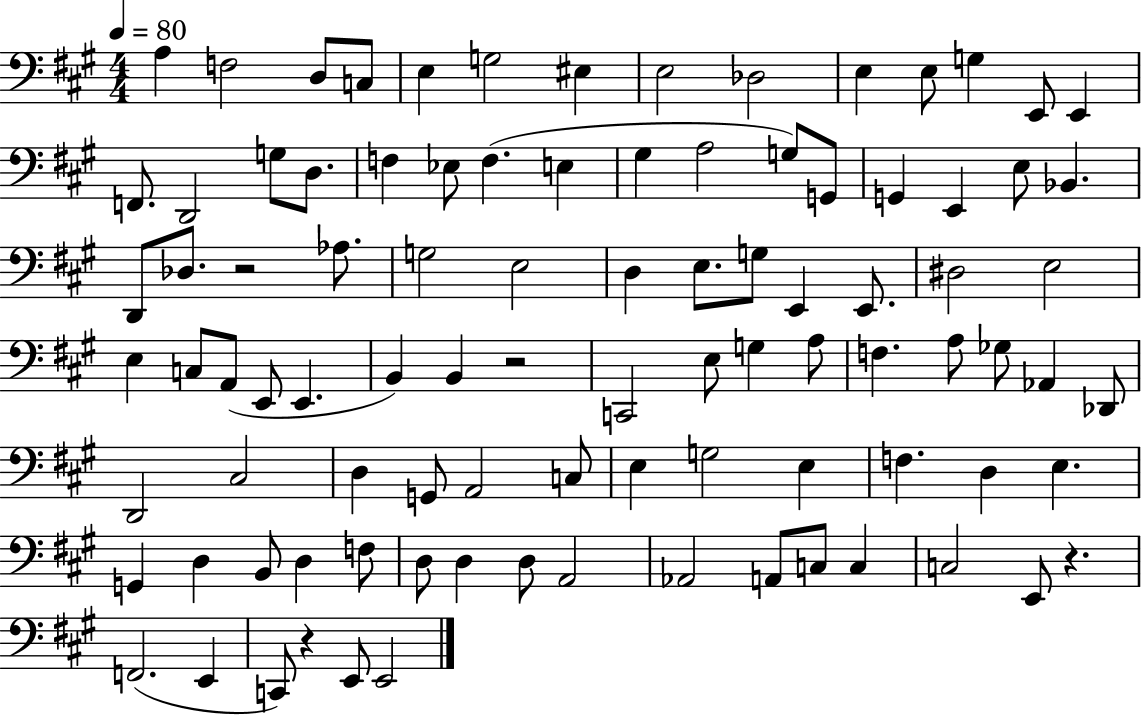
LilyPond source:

{
  \clef bass
  \numericTimeSignature
  \time 4/4
  \key a \major
  \tempo 4 = 80
  a4 f2 d8 c8 | e4 g2 eis4 | e2 des2 | e4 e8 g4 e,8 e,4 | \break f,8. d,2 g8 d8. | f4 ees8 f4.( e4 | gis4 a2 g8) g,8 | g,4 e,4 e8 bes,4. | \break d,8 des8. r2 aes8. | g2 e2 | d4 e8. g8 e,4 e,8. | dis2 e2 | \break e4 c8 a,8( e,8 e,4. | b,4) b,4 r2 | c,2 e8 g4 a8 | f4. a8 ges8 aes,4 des,8 | \break d,2 cis2 | d4 g,8 a,2 c8 | e4 g2 e4 | f4. d4 e4. | \break g,4 d4 b,8 d4 f8 | d8 d4 d8 a,2 | aes,2 a,8 c8 c4 | c2 e,8 r4. | \break f,2.( e,4 | c,8) r4 e,8 e,2 | \bar "|."
}